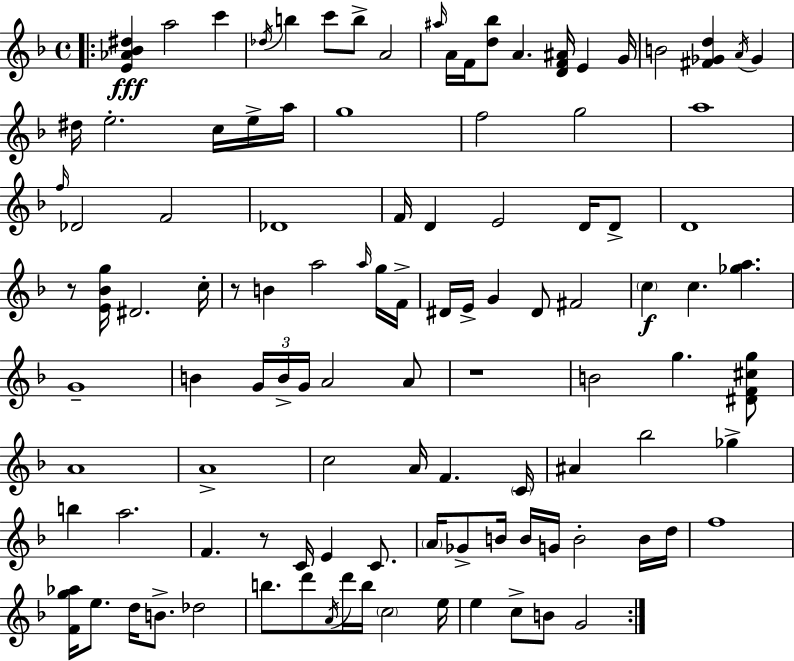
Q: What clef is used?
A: treble